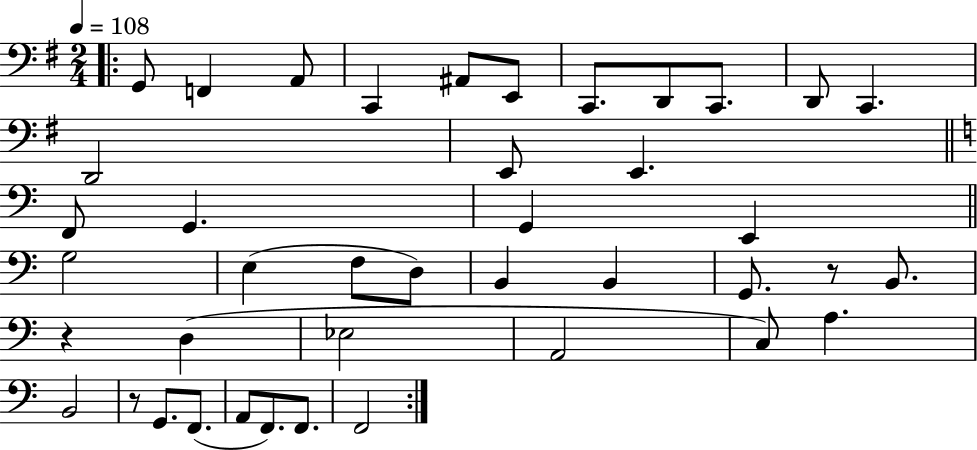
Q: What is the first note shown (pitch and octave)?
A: G2